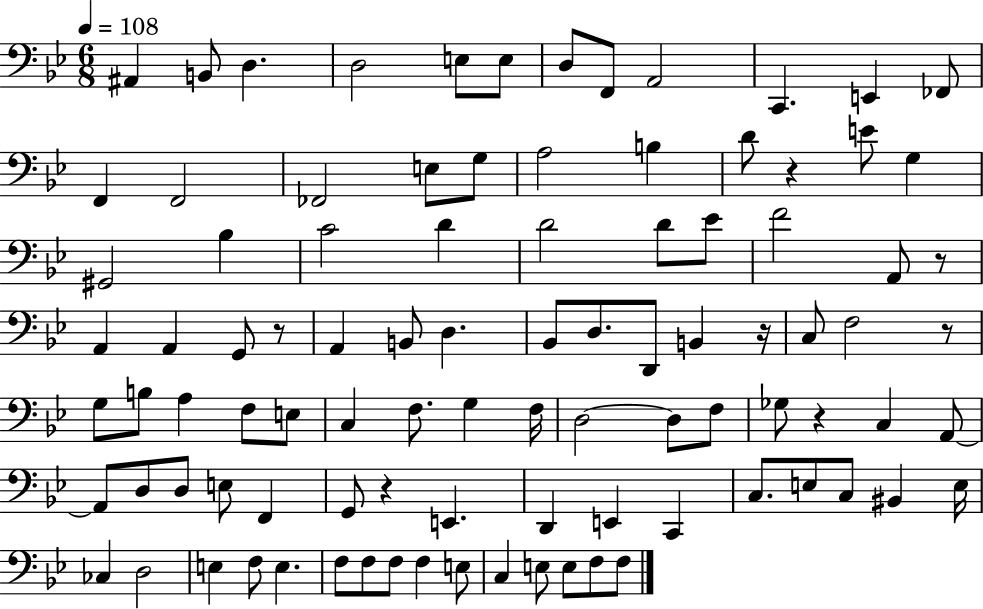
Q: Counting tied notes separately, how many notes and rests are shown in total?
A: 95